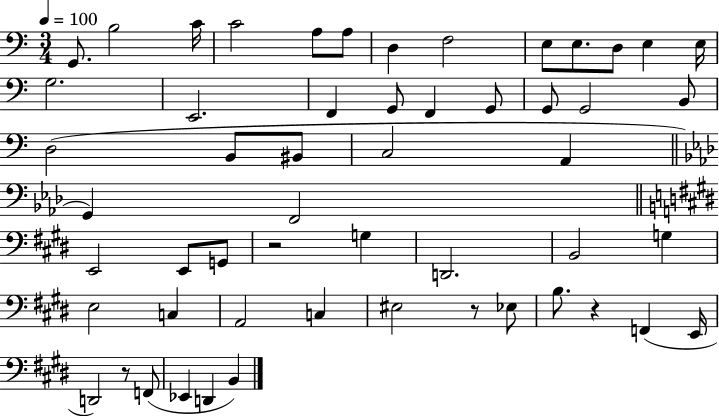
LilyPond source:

{
  \clef bass
  \numericTimeSignature
  \time 3/4
  \key c \major
  \tempo 4 = 100
  g,8. b2 c'16 | c'2 a8 a8 | d4 f2 | e8 e8. d8 e4 e16 | \break g2. | e,2. | f,4 g,8 f,4 g,8 | g,8 g,2 b,8 | \break d2( b,8 bis,8 | c2 a,4 | \bar "||" \break \key aes \major g,4) f,2 | \bar "||" \break \key e \major e,2 e,8 g,8 | r2 g4 | d,2. | b,2 g4 | \break e2 c4 | a,2 c4 | eis2 r8 ees8 | b8. r4 f,4( e,16 | \break d,2) r8 f,8( | ees,4 d,4 b,4) | \bar "|."
}